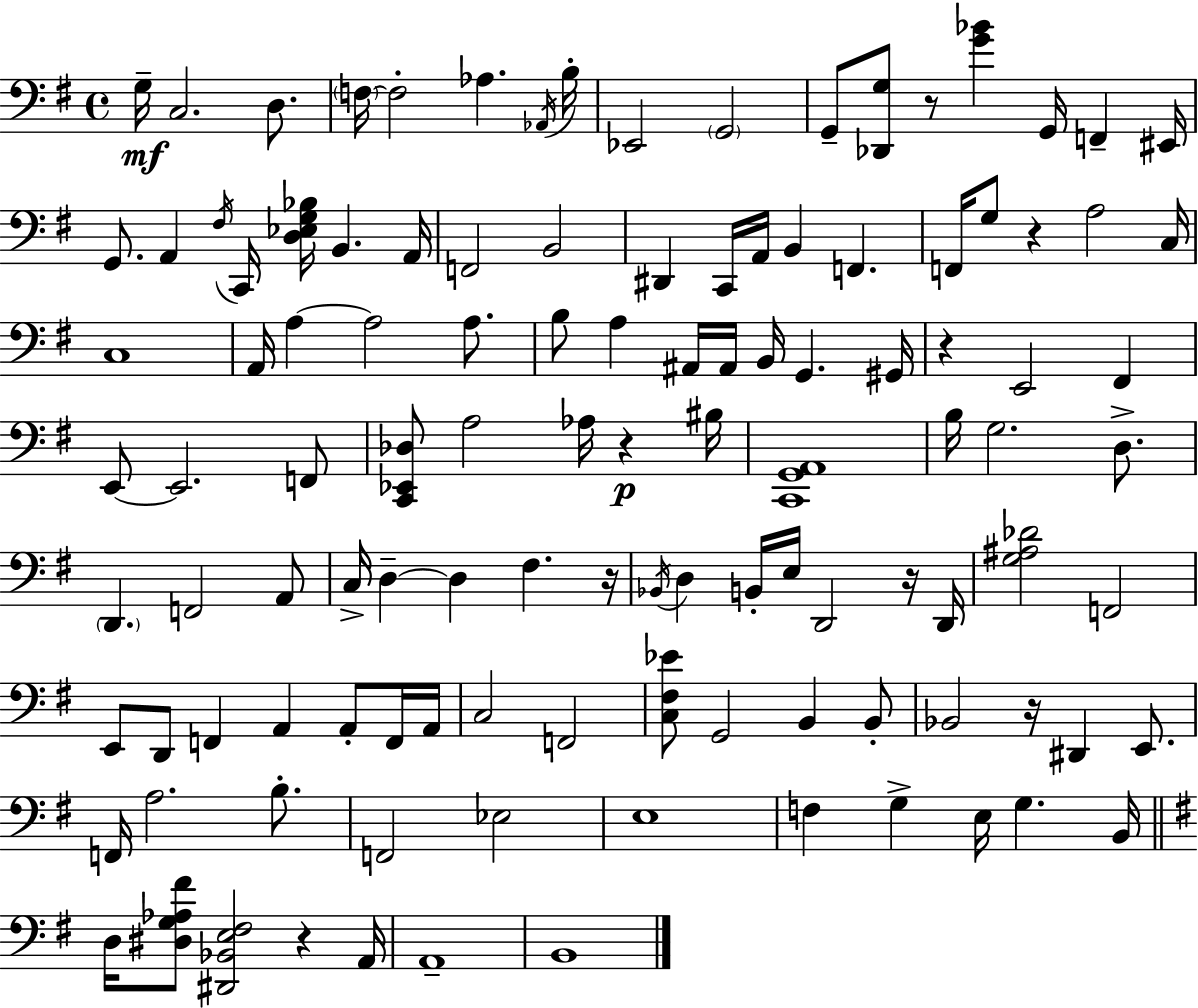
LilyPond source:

{
  \clef bass
  \time 4/4
  \defaultTimeSignature
  \key g \major
  g16--\mf c2. d8. | \parenthesize f16~ f2-. aes4. \acciaccatura { aes,16 } b16-. | ees,2 \parenthesize g,2 | g,8-- <des, g>8 r8 <g' bes'>4 g,16 f,4-- eis,16 | \break g,8. a,4 \acciaccatura { fis16 } c,16 <d ees g bes>16 b,4. a,16 | f,2 b,2 | dis,4 c,16 a,16 b,4 f,4. | f,16 g8 r4 a2 c16 | \break c1 | a,16 a4~ a2 a8. | b8 a4 ais,16 ais,16 b,16 g,4. gis,16 | r4 e,2 fis,4 | \break e,8~ e,2. f,8 | <c, ees, des>8 a2 aes16 r4\p bis16 | <c, g, a,>1 | b16 g2. d8.-> | \break \parenthesize d,4. f,2 a,8 | c16-> d4--~ d4 fis4. r16 | \acciaccatura { bes,16 } d4 b,16-. e16 d,2 r16 d,16 | <g ais des'>2 f,2 | \break e,8 d,8 f,4 a,4 a,8-. f,16 a,16 | c2 f,2 | <c fis ees'>8 g,2 b,4 b,8-. | bes,2 r16 dis,4 e,8. | \break f,16 a2. b8.-. | f,2 ees2 | e1 | f4 g4-> e16 g4. b,16 | \break \bar "||" \break \key g \major d16 <dis g aes fis'>8 <dis, bes, e fis>2 r4 a,16 | a,1-- | b,1 | \bar "|."
}